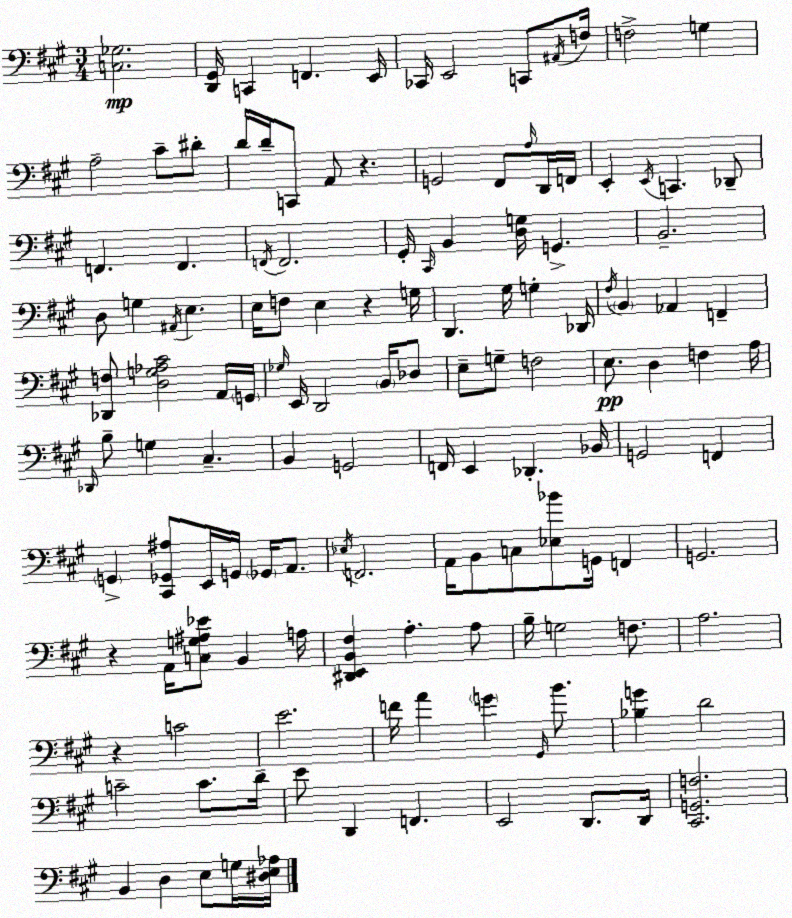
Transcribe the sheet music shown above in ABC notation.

X:1
T:
M:3/4
L:1/8
K:A clef=bass
!mp![=C,_G,]6 | [D,,G,,]/2 =C,,2 =F,,3 E,,/2 | _C,,/2 E,,4 =C,, {/^A,,/2} =F,/2 | !accent!=F,4 =G,2 |
!tenuto!A,4 !tenuto!C .^D | D/2 !tenuto!D/2 =C,, A,, z3 | =G,,4 F,, {A,/2} D,,/2 =F,,/2 | .E,,2 {/E,,/2} =C,,3 !tenuto!_D,, |
=F,,3 =F,,3 | {/=F,,/2} =F,,6 | .G,,/2 {C,,/2} B,,2 [D,=G,]/2 !accent!=G,,3 | !tenuto!B,,6 |
D, =G,2 {/^A,,/2} E,3 | E,/2 =F, E,2 z2 =G,/2 | D,,3 G,/2 .=G,2 _D,,/2 | {/F,/2} B,,2 _A,,2 !tenuto!=F,,2 |
[_D,,=F,] [=D,=G,_A,C]4 =A,,/2 =G,,/2 | {_G,/2} E,,/2 D,,4 B,,/2 _D, | !tenuto!E, !tenuto!=G, =F,4 | !pp!E,3/2 D,2 =F,2 A,/2 |
{_D,,/2} !tenuto!B, =G,2 !tenuto!C,3 | B,,2 =G,,4 | =F,,/2 E,,2 ._D,,3 _B,,/2 | =G,,4 =F,,2 |
!accent!=G,,2 [C,,_G,,^A,] E,,/2 =G,,/2 _G,,/2 =A,,3/2 | {/_E,/2} =F,,6 | A,,/2 B,, =C, [_E,_B] =G,,/2 =F,,2 | =G,,6 |
z2 A,,/2 [=C,=G,^A,_E] B,,2 =A,/2 | [^D,,E,,B,,F,]2 .A,3 A, | !tenuto!B,/2 =G,4 =F,3/2 | A,6 |
z2 =C4 | E6 | =F/2 A2 =G2 {^G,,/2} B3/2 | [_B,=G]2 D4 |
!tenuto!=C4 =C3/2 !tenuto!D/2 | E D,,2 =F,,3 | E,,4 D,,3/2 D,,/2 | [C,,=G,,=F,]6 |
B,,2 D,2 E, =G,/2 [^D,E,_A,]/2 |]